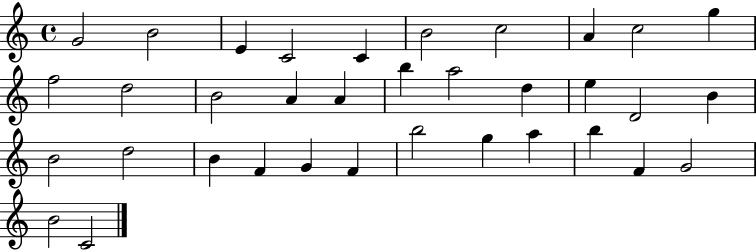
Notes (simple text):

G4/h B4/h E4/q C4/h C4/q B4/h C5/h A4/q C5/h G5/q F5/h D5/h B4/h A4/q A4/q B5/q A5/h D5/q E5/q D4/h B4/q B4/h D5/h B4/q F4/q G4/q F4/q B5/h G5/q A5/q B5/q F4/q G4/h B4/h C4/h